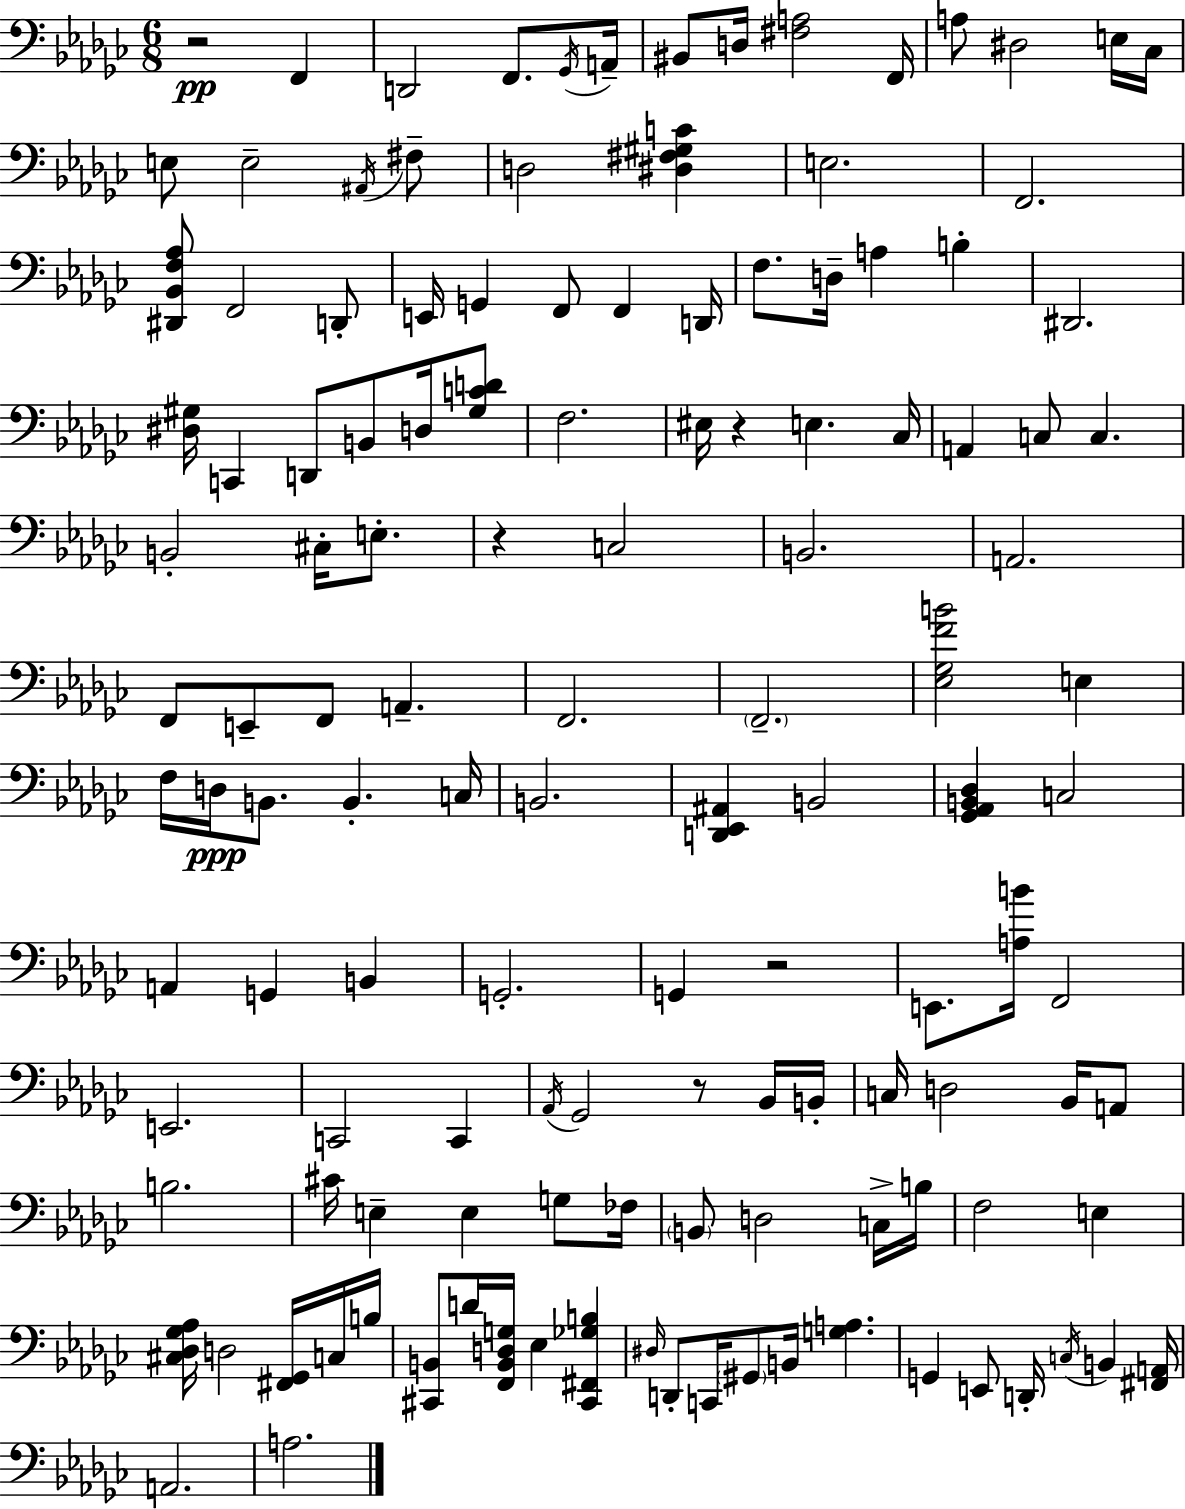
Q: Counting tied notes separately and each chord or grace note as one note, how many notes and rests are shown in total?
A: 131